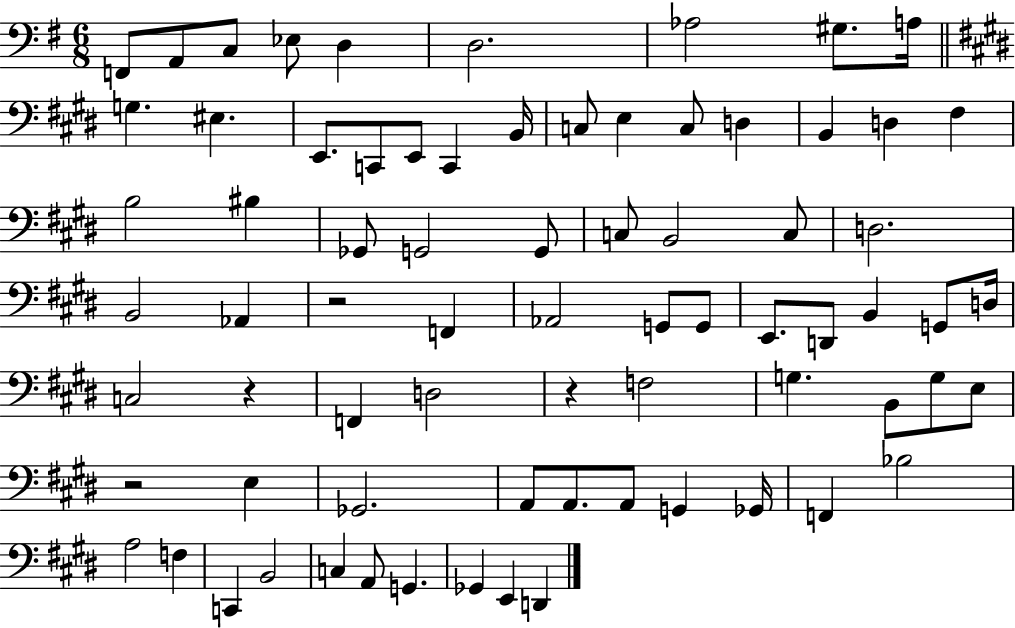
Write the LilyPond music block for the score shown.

{
  \clef bass
  \numericTimeSignature
  \time 6/8
  \key g \major
  f,8 a,8 c8 ees8 d4 | d2. | aes2 gis8. a16 | \bar "||" \break \key e \major g4. eis4. | e,8. c,8 e,8 c,4 b,16 | c8 e4 c8 d4 | b,4 d4 fis4 | \break b2 bis4 | ges,8 g,2 g,8 | c8 b,2 c8 | d2. | \break b,2 aes,4 | r2 f,4 | aes,2 g,8 g,8 | e,8. d,8 b,4 g,8 d16 | \break c2 r4 | f,4 d2 | r4 f2 | g4. b,8 g8 e8 | \break r2 e4 | ges,2. | a,8 a,8. a,8 g,4 ges,16 | f,4 bes2 | \break a2 f4 | c,4 b,2 | c4 a,8 g,4. | ges,4 e,4 d,4 | \break \bar "|."
}